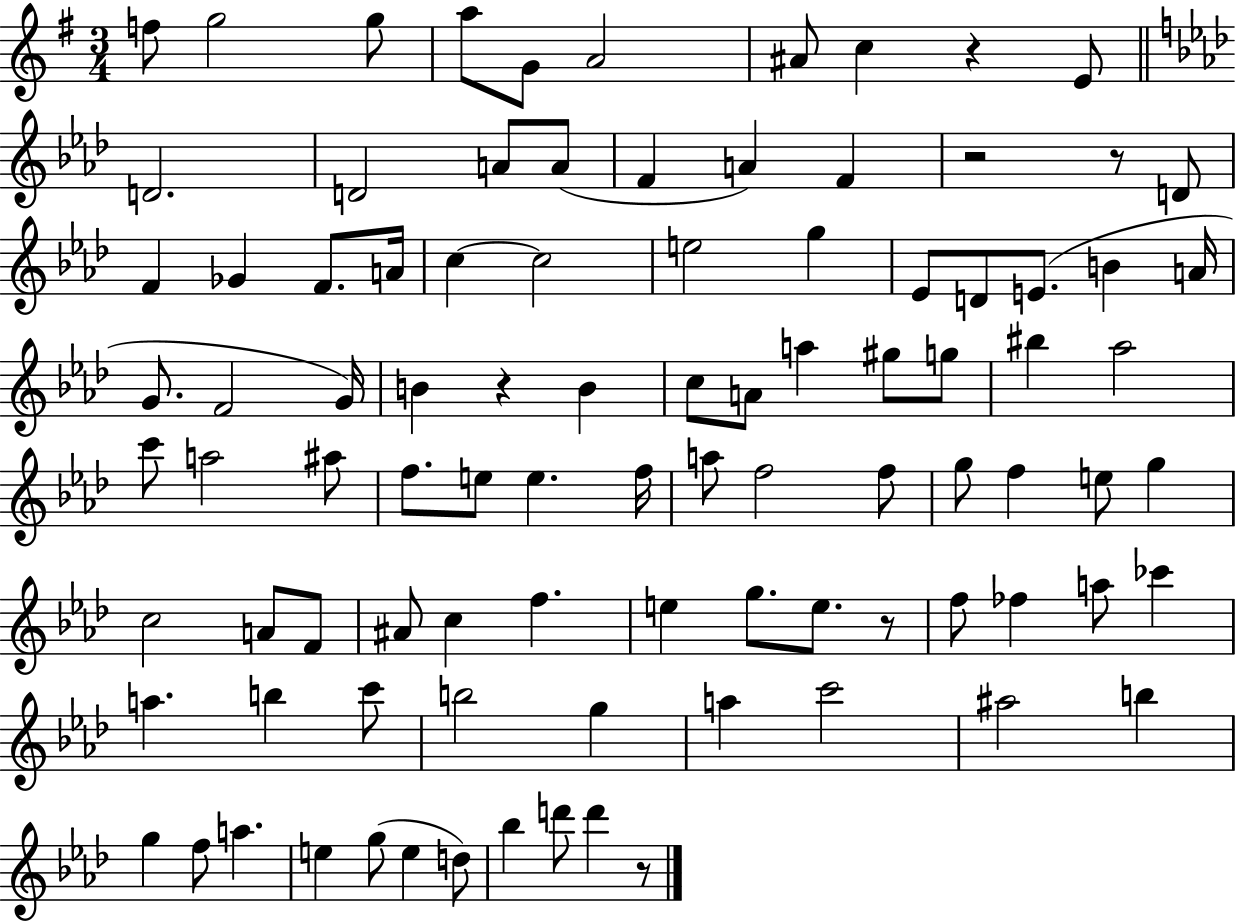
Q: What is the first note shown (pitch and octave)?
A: F5